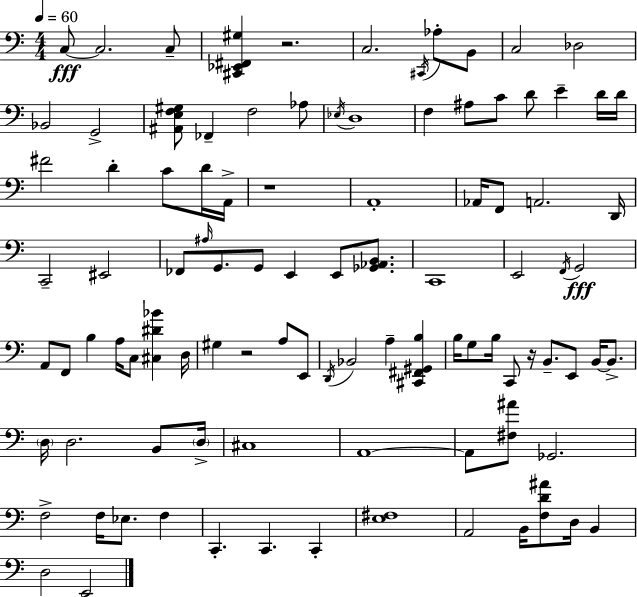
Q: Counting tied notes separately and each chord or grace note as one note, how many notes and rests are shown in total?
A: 98